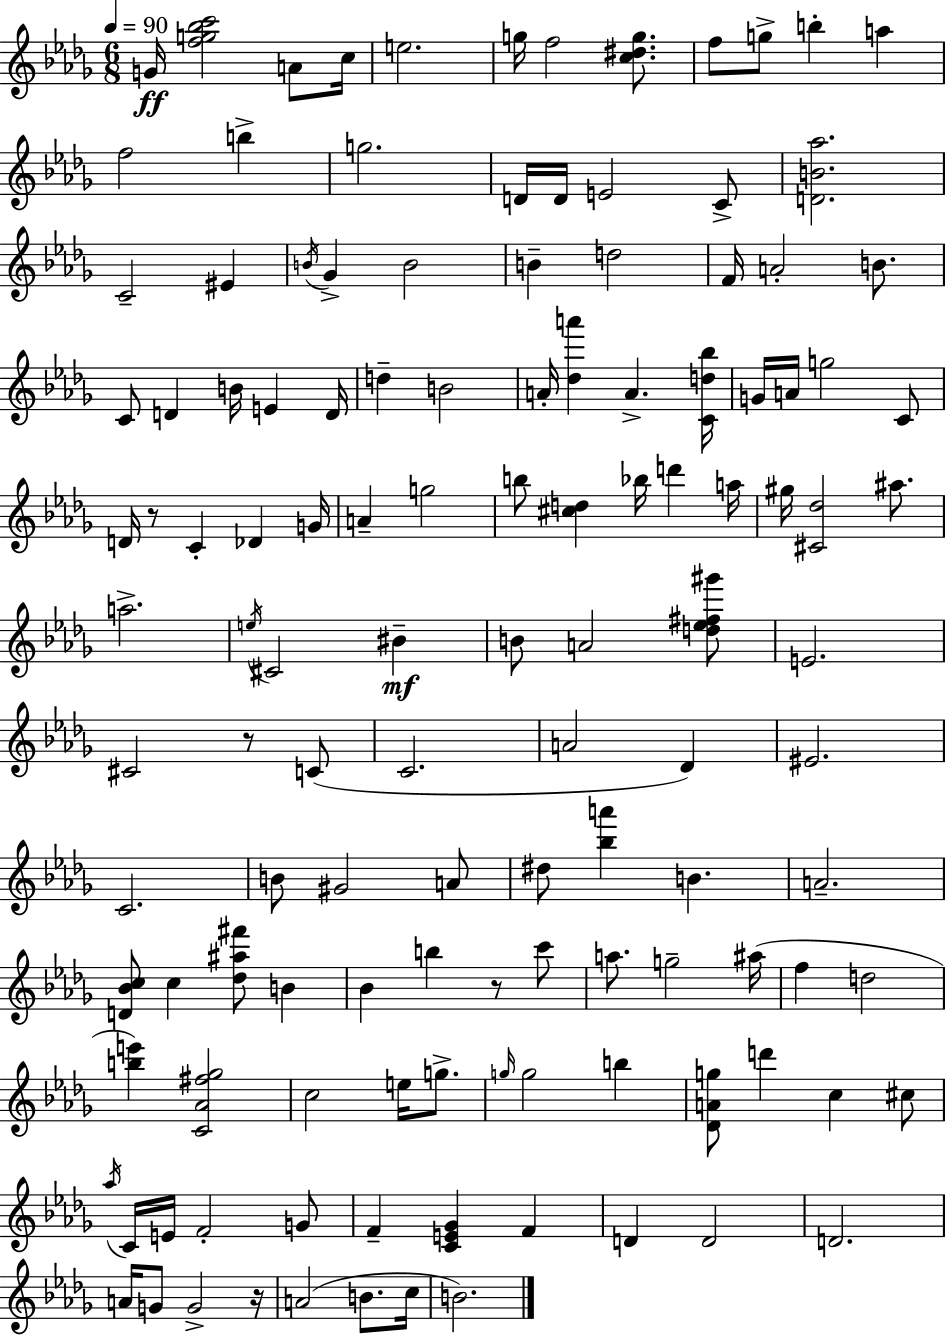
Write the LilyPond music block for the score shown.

{
  \clef treble
  \numericTimeSignature
  \time 6/8
  \key bes \minor
  \tempo 4 = 90
  g'16\ff <f'' g'' bes'' c'''>2 a'8 c''16 | e''2. | g''16 f''2 <c'' dis'' g''>8. | f''8 g''8-> b''4-. a''4 | \break f''2 b''4-> | g''2. | d'16 d'16 e'2 c'8-> | <d' b' aes''>2. | \break c'2-- eis'4 | \acciaccatura { b'16 } ges'4-> b'2 | b'4-- d''2 | f'16 a'2-. b'8. | \break c'8 d'4 b'16 e'4 d'16 | d''4-- b'2 | a'16-. <des'' a'''>4 a'4.-> <c' d'' bes''>16 | g'16 a'16 g''2 c'8 | \break d'16 r8 c'4-. des'4 g'16 | a'4-- g''2 | b''8 <cis'' d''>4 bes''16 d'''4 a''16 | gis''16 <cis' des''>2 ais''8. | \break a''2.-> | \acciaccatura { e''16 } cis'2 bis'4--\mf | b'8 a'2 <d'' ees'' fis'' gis'''>8 | e'2. | \break cis'2 r8 c'8( | c'2. | a'2 des'4) | eis'2. | \break c'2. | b'8 gis'2 a'8 | dis''8 <bes'' a'''>4 b'4. | a'2.-- | \break <d' bes' c''>8 c''4 <des'' ais'' fis'''>8 b'4 | bes'4 b''4 r8 c'''8 | a''8. g''2-- ais''16( | f''4 d''2 | \break <b'' e'''>4) <c' aes' fis'' ges''>2 | c''2 e''16 g''8.-> | \grace { g''16 } g''2 b''4 | <des' a' g''>8 d'''4 c''4 cis''8 | \break \acciaccatura { aes''16 } c'16 e'16 f'2-. g'8 | f'4-- <c' e' ges'>4 f'4 | d'4 d'2 | d'2. | \break a'16 g'8 g'2-> r16 | a'2( b'8. c''16 | b'2.) | \bar "|."
}